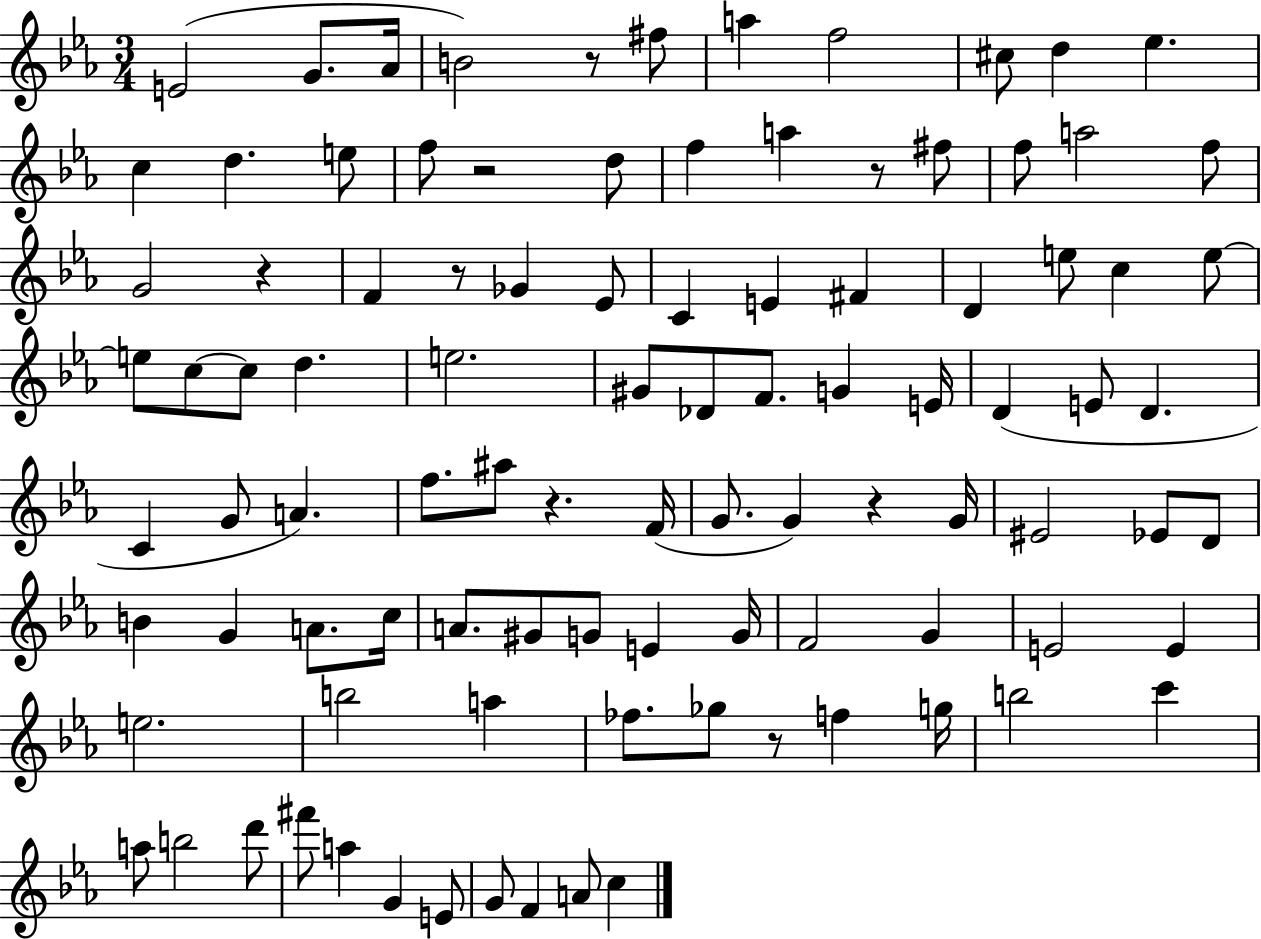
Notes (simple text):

E4/h G4/e. Ab4/s B4/h R/e F#5/e A5/q F5/h C#5/e D5/q Eb5/q. C5/q D5/q. E5/e F5/e R/h D5/e F5/q A5/q R/e F#5/e F5/e A5/h F5/e G4/h R/q F4/q R/e Gb4/q Eb4/e C4/q E4/q F#4/q D4/q E5/e C5/q E5/e E5/e C5/e C5/e D5/q. E5/h. G#4/e Db4/e F4/e. G4/q E4/s D4/q E4/e D4/q. C4/q G4/e A4/q. F5/e. A#5/e R/q. F4/s G4/e. G4/q R/q G4/s E#4/h Eb4/e D4/e B4/q G4/q A4/e. C5/s A4/e. G#4/e G4/e E4/q G4/s F4/h G4/q E4/h E4/q E5/h. B5/h A5/q Fb5/e. Gb5/e R/e F5/q G5/s B5/h C6/q A5/e B5/h D6/e F#6/e A5/q G4/q E4/e G4/e F4/q A4/e C5/q